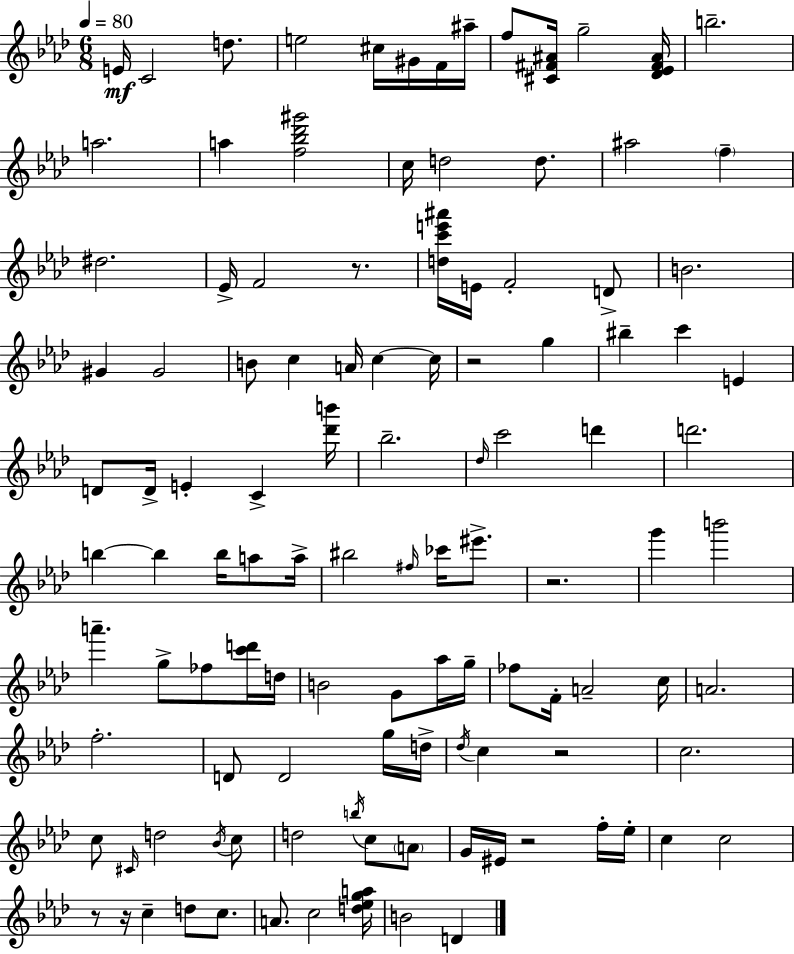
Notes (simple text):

E4/s C4/h D5/e. E5/h C#5/s G#4/s F4/s A#5/s F5/e [C#4,F#4,A#4]/s G5/h [Db4,Eb4,F#4,A#4]/s B5/h. A5/h. A5/q [F5,Bb5,Db6,G#6]/h C5/s D5/h D5/e. A#5/h F5/q D#5/h. Eb4/s F4/h R/e. [D5,C6,E6,A#6]/s E4/s F4/h D4/e B4/h. G#4/q G#4/h B4/e C5/q A4/s C5/q C5/s R/h G5/q B#5/q C6/q E4/q D4/e D4/s E4/q C4/q [Db6,B6]/s Bb5/h. {Db5/s} C6/h D6/q D6/h. B5/q B5/q B5/s A5/e A5/s B#5/h {F#5/s} Cb6/s E#6/e. R/h. G6/q B6/h A6/q. G5/e Fb5/e [C6,D6]/s D5/s B4/h G4/e Ab5/s G5/s Fb5/e F4/s A4/h C5/s A4/h. F5/h. D4/e D4/h G5/s D5/s {Db5/s} C5/q R/h C5/h. C5/e {C#4/s} D5/h {Bb4/s} C5/e D5/h {B5/s} C5/e A4/e G4/s E#4/s R/h F5/s Eb5/s C5/q C5/h R/e R/s C5/q D5/e C5/e. A4/e. C5/h [D5,Eb5,G5,A5]/s B4/h D4/q